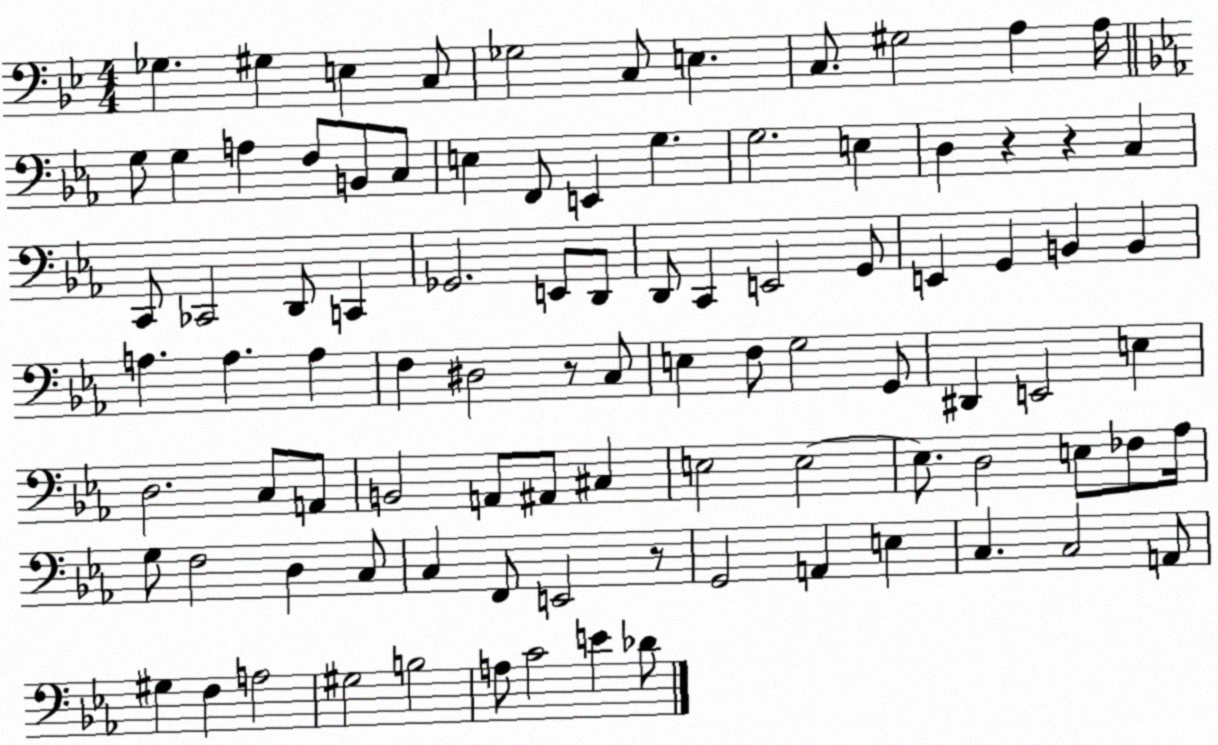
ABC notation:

X:1
T:
M:4/4
L:1/8
K:Bb clef=bass
_G,3 ^G,2 =E,2 C, | _G,4 C, =E,3 | C,3/2 ^G,4 A,2 A,/2 ||
K:Eb clef=bass
G, G,2 =A,2 F, =B,, C, | =E,2 F,, =E,,2 G,3 | G,6 =E,2 | D,2 z2 z2 C,2 |
C,, _C,,4 D,, =C,,2 | _G,,6 =E,, D,, | D,, C,,2 =E,,4 G,, | =E,,2 G,,2 =B,,2 =B,,2 |
=A,3 =A,3 =A,2 | F,2 ^D,4 z C, | =E,2 F, G,4 G,, | ^D,,2 =E,,4 =E,2 |
D,6 C, =A,, | =B,,4 =A,, ^A,, ^C,2 | =E,4 =E,4- | =E,3/2 D,4 =E, _F, A,/2 |
G, F,4 D,2 C, | C,2 F,, =E,,4 z | G,,4 =A,,2 =E,2 | C,3 C,4 =A,, |
^G,2 F,2 =A,4 | ^G,4 =B,4 | =A, C4 =E2 _D |]